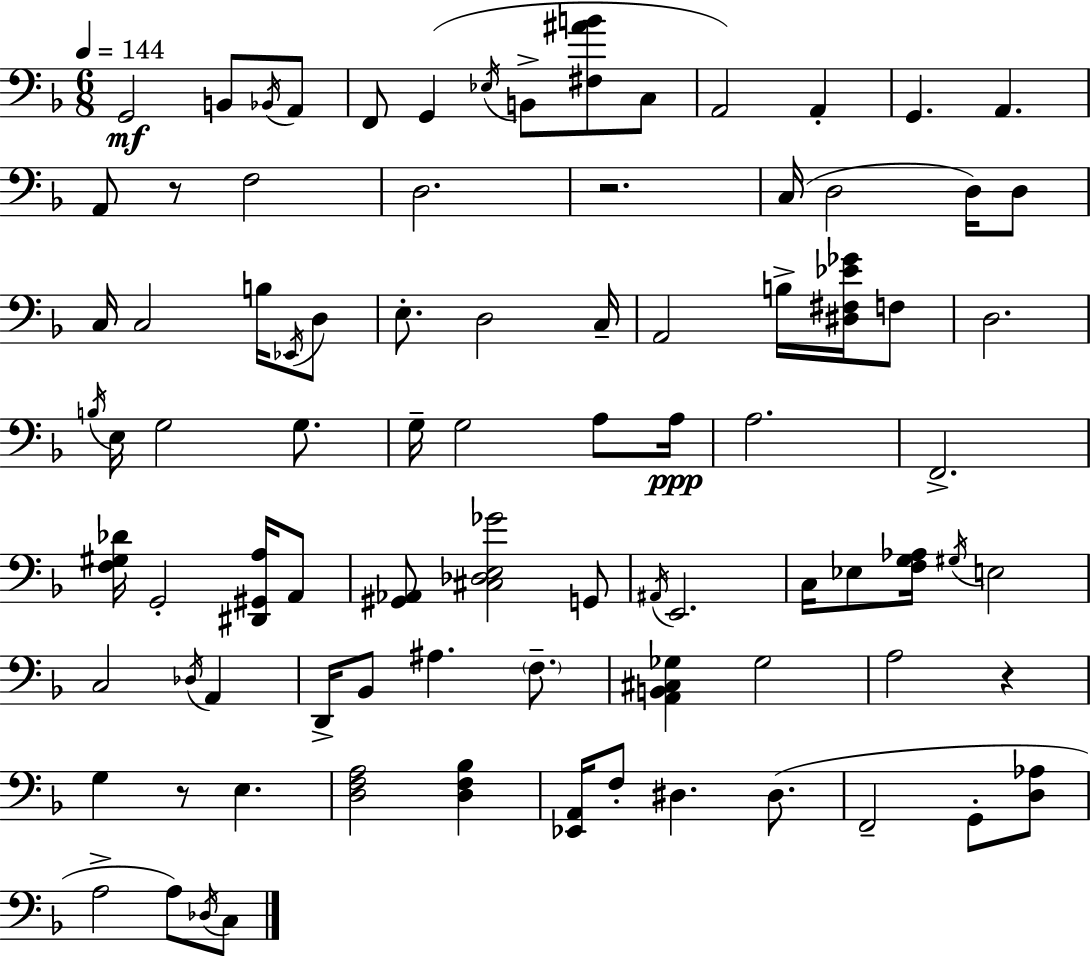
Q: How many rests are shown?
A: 4